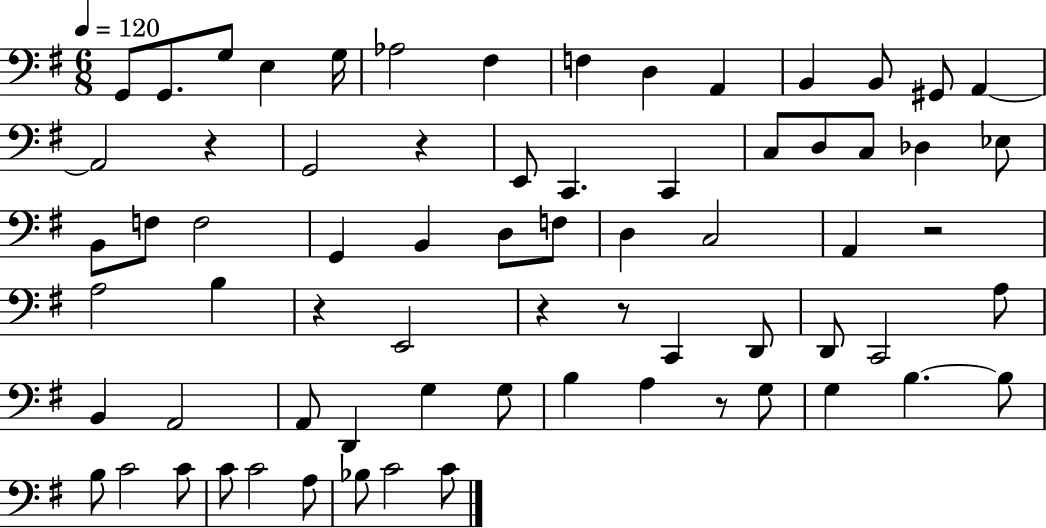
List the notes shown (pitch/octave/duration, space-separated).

G2/e G2/e. G3/e E3/q G3/s Ab3/h F#3/q F3/q D3/q A2/q B2/q B2/e G#2/e A2/q A2/h R/q G2/h R/q E2/e C2/q. C2/q C3/e D3/e C3/e Db3/q Eb3/e B2/e F3/e F3/h G2/q B2/q D3/e F3/e D3/q C3/h A2/q R/h A3/h B3/q R/q E2/h R/q R/e C2/q D2/e D2/e C2/h A3/e B2/q A2/h A2/e D2/q G3/q G3/e B3/q A3/q R/e G3/e G3/q B3/q. B3/e B3/e C4/h C4/e C4/e C4/h A3/e Bb3/e C4/h C4/e